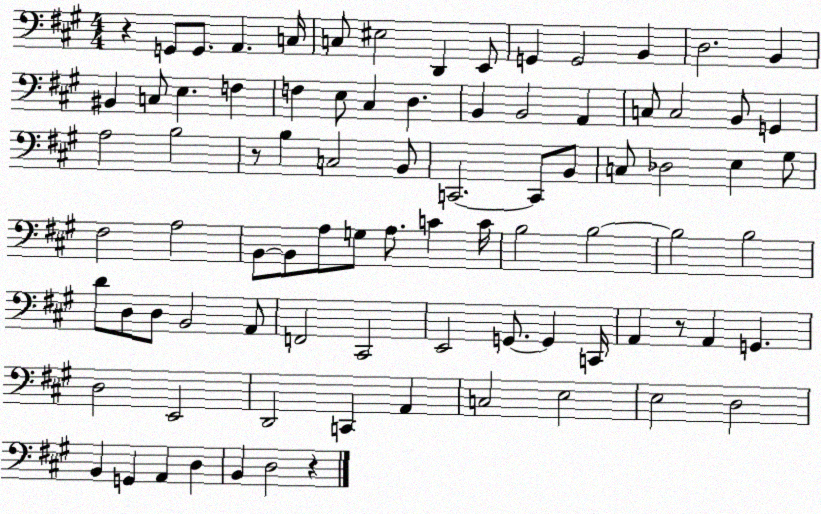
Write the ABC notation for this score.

X:1
T:
M:4/4
L:1/8
K:A clef=bass
z2 =G,, =G,,3/2 A,,3 =C,/2 | =C, ^E,4 D,,2 =E,, | =G,,2 =G,,4 B,,2 | D,6 B,,2 |
^B,,2 =C, E,3 =F,2 | =F,2 E, C,2 D,3 | B,,2 B,,4 A,,2 | =C, =C,4 B,, =G,,2 |
A,4 B,4 | z B,2 =C,4 B,, | =C,,6- =C,, B,, | =C, _D,4 E,2 G, |
F,4 A,4 | B,,- B,, A, =G, A,3/2 =C2 =C/2 | B,4 B,4- | B,4 B,4 |
D D, D, B,,4 A,, | =F,,4 C,,4 | E,,4 =G,,3/2- =G,,2 =C,,/2 | A,,2 z A,,2 =G,,3 |
D,4 E,,4 | D,,4 =C,,2 A,,2 | =C,4 E,4 | E,4 D,4 |
B,,2 =G,,2 A,,2 D,2 | B,,2 D,4 z2 |]